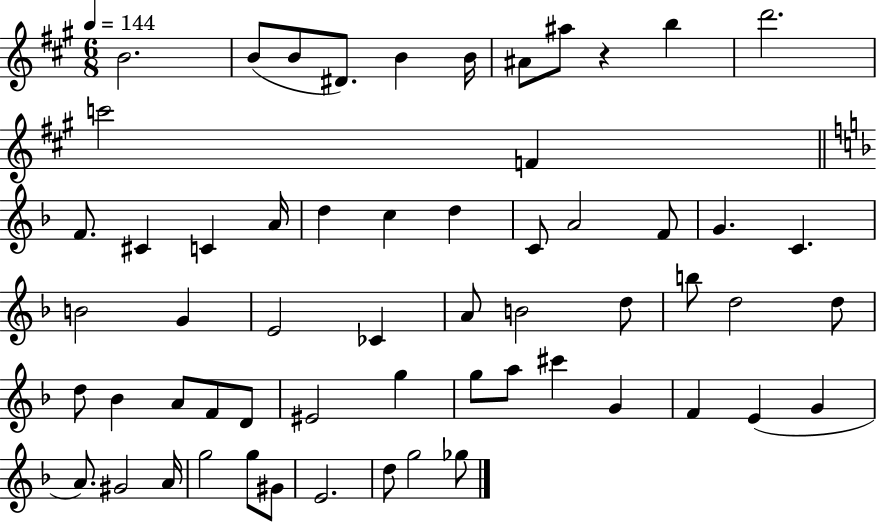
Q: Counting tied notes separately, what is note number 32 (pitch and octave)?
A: B5